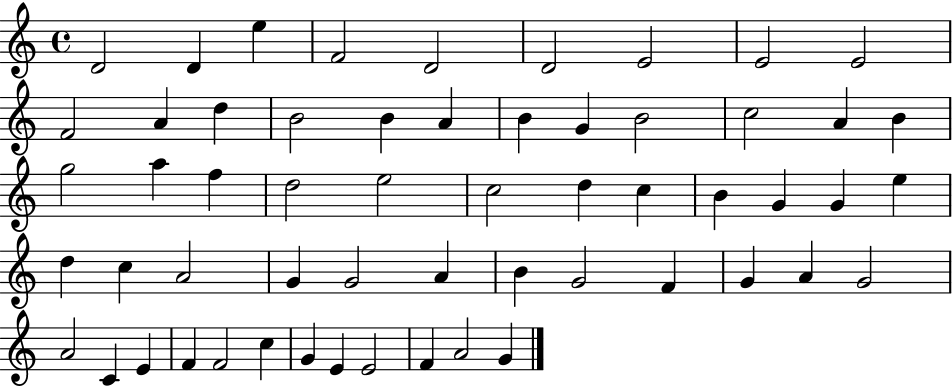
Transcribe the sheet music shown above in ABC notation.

X:1
T:
M:C
L:1/8
K:C
D4 D2 e2 | F4 D4 | D4 E4 | E4 E4 |
F4 A2 d2 | B4 B2 A2 | B2 G2 B4 | c4 A2 B2 |
g4 a2 f2 | d4 e4 | c4 d2 c2 | B2 G2 G2 e2 |
d2 c2 A4 | G2 G4 A2 | B2 G4 F2 | G2 A2 G4 |
A4 C2 E2 | F2 F4 c2 | G2 E2 E4 | F2 A4 G2 |]